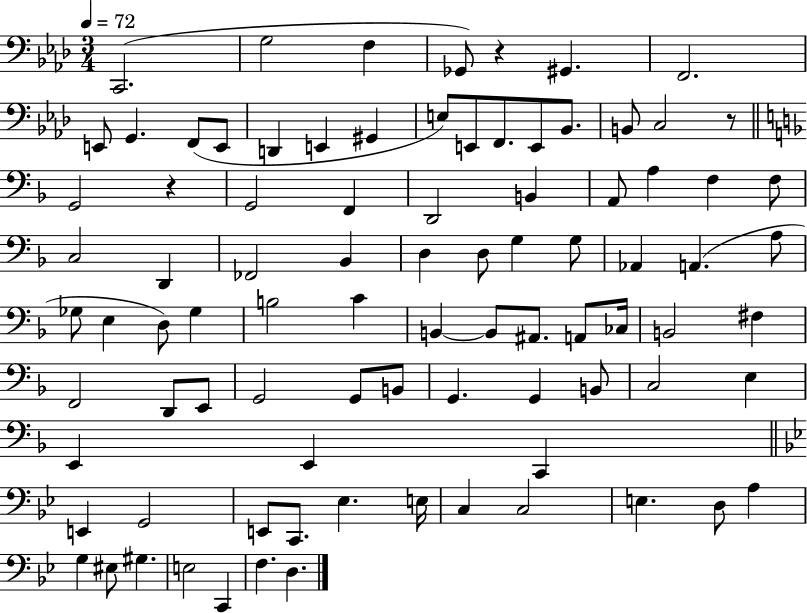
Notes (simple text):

C2/h. G3/h F3/q Gb2/e R/q G#2/q. F2/h. E2/e G2/q. F2/e E2/e D2/q E2/q G#2/q E3/e E2/e F2/e. E2/e Bb2/e. B2/e C3/h R/e G2/h R/q G2/h F2/q D2/h B2/q A2/e A3/q F3/q F3/e C3/h D2/q Fb2/h Bb2/q D3/q D3/e G3/q G3/e Ab2/q A2/q. A3/e Gb3/e E3/q D3/e Gb3/q B3/h C4/q B2/q B2/e A#2/e. A2/e Cb3/s B2/h F#3/q F2/h D2/e E2/e G2/h G2/e B2/e G2/q. G2/q B2/e C3/h E3/q E2/q E2/q C2/q E2/q G2/h E2/e C2/e. Eb3/q. E3/s C3/q C3/h E3/q. D3/e A3/q G3/q E#3/e G#3/q. E3/h C2/q F3/q. D3/q.